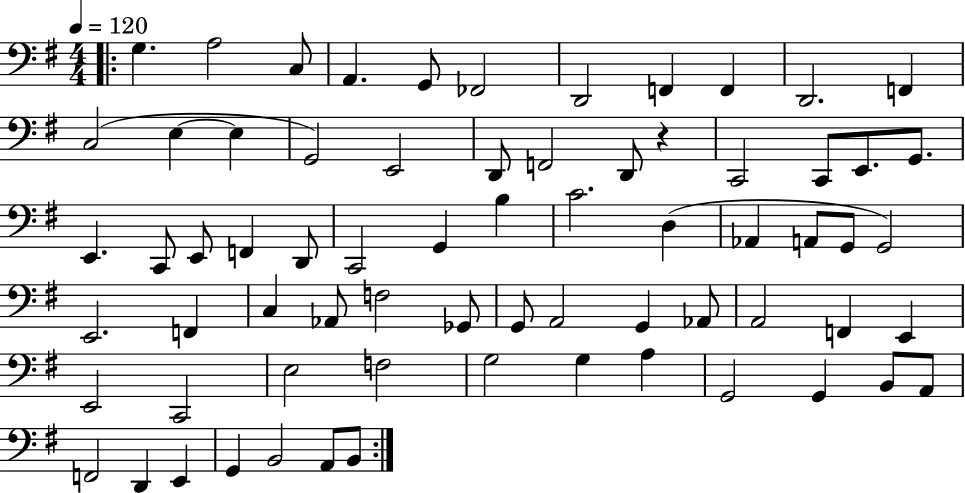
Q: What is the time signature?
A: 4/4